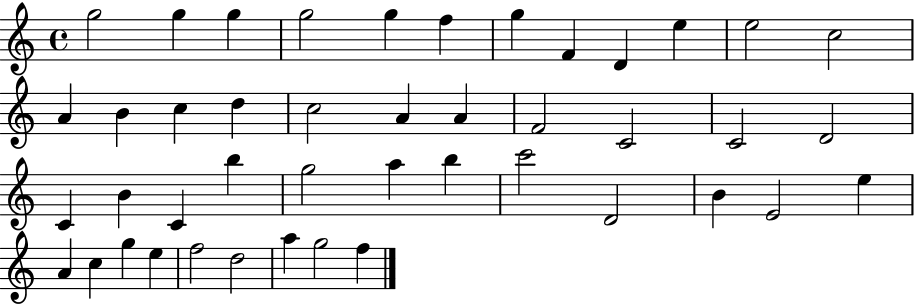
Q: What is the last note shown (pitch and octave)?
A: F5